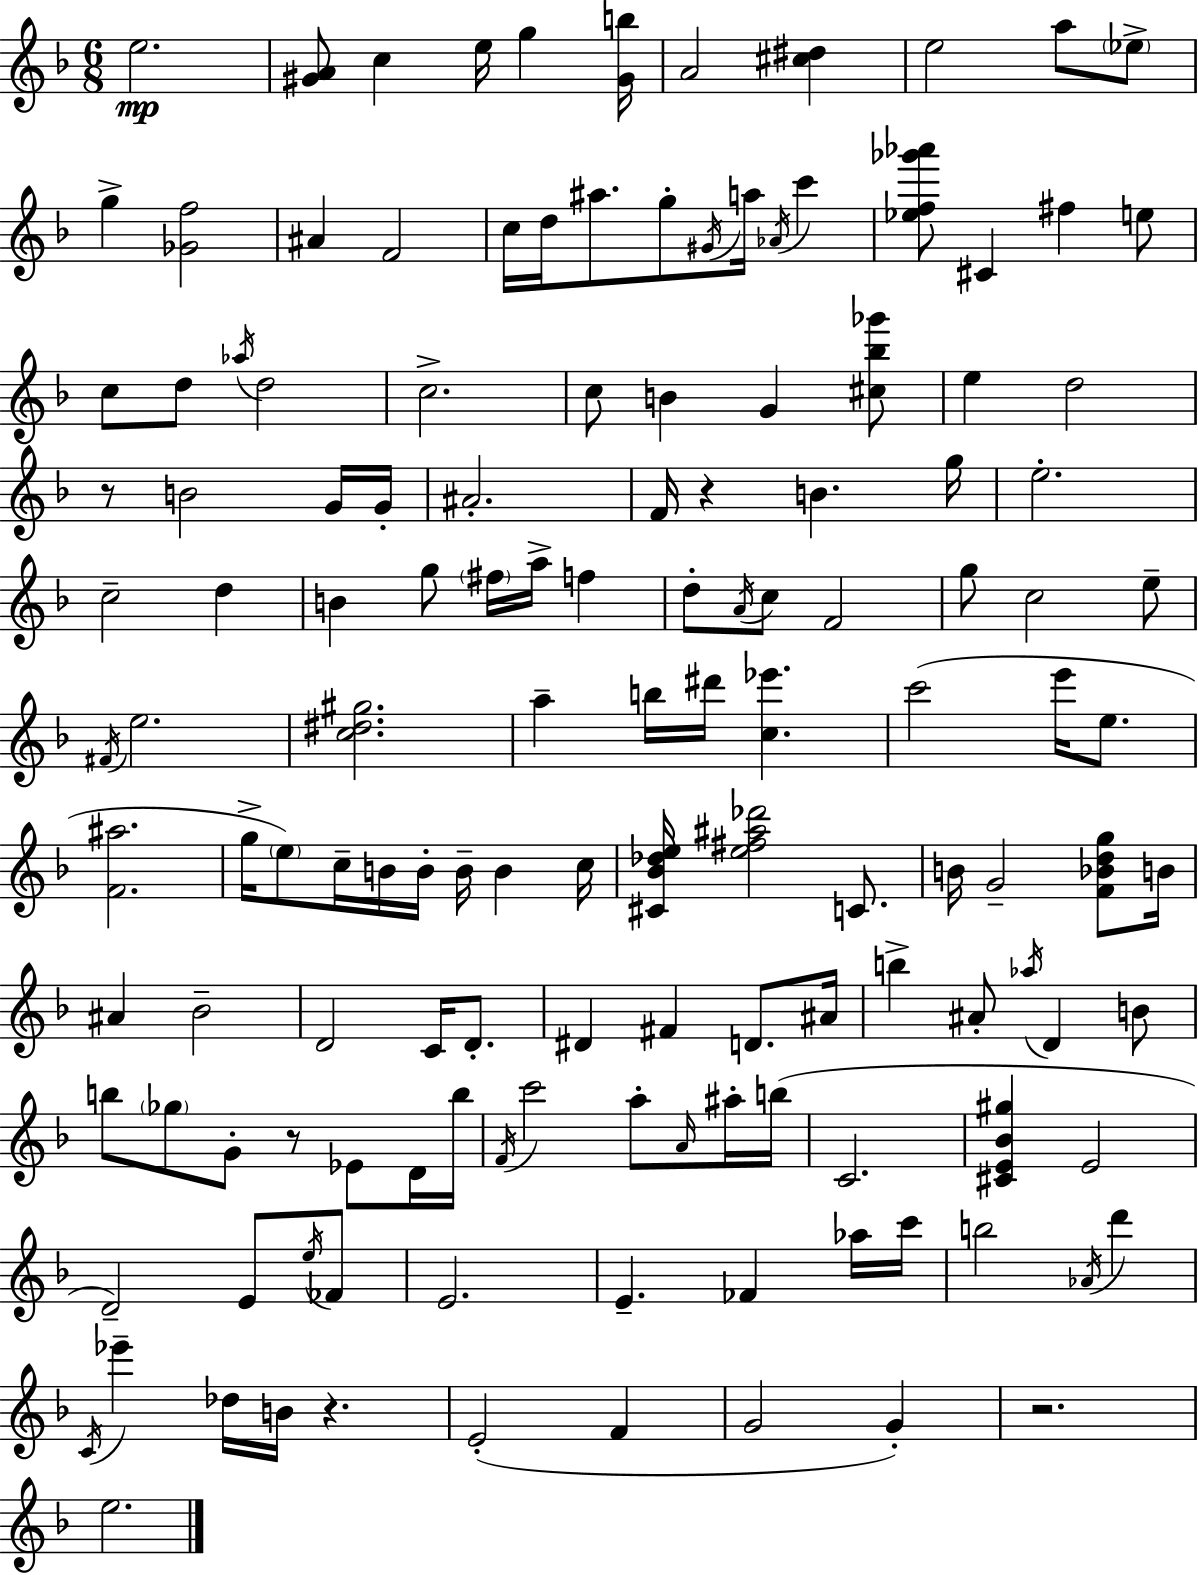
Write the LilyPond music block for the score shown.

{
  \clef treble
  \numericTimeSignature
  \time 6/8
  \key d \minor
  e''2.\mp | <gis' a'>8 c''4 e''16 g''4 <gis' b''>16 | a'2 <cis'' dis''>4 | e''2 a''8 \parenthesize ees''8-> | \break g''4-> <ges' f''>2 | ais'4 f'2 | c''16 d''16 ais''8. g''8-. \acciaccatura { gis'16 } a''16 \acciaccatura { aes'16 } c'''4 | <ees'' f'' ges''' aes'''>8 cis'4 fis''4 e''8 | \break c''8 d''8 \acciaccatura { aes''16 } d''2 | c''2.-> | c''8 b'4 g'4 <cis'' bes'' ges'''>8 | e''4 d''2 | \break r8 b'2 g'16 g'16-. | ais'2.-. | f'16 r4 b'4. g''16 | e''2.-. | \break c''2-- d''4 | b'4 g''8 \parenthesize fis''16 a''16-> f''4 | d''8-. \acciaccatura { a'16 } c''8 f'2 | g''8 c''2 e''8-- | \break \acciaccatura { fis'16 } e''2. | <c'' dis'' gis''>2. | a''4-- b''16 dis'''16 <c'' ees'''>4. | c'''2( e'''16 e''8. | \break <f' ais''>2. | g''16-> \parenthesize e''8) c''16-- b'16 b'16-. b'16-- b'4 c''16 | <cis' bes' des'' e''>16 <e'' fis'' ais'' des'''>2 c'8. | b'16 g'2-- <f' bes' d'' g''>8 b'16 | \break ais'4 bes'2-- | d'2 c'16 d'8.-. | dis'4 fis'4 d'8. ais'16 | b''4-> ais'8-. \acciaccatura { aes''16 } d'4 b'8 | \break b''8 \parenthesize ges''8 g'8-. r8 ees'8 d'16 b''16 | \acciaccatura { f'16 } c'''2 a''8-. \grace { a'16 } ais''16-. b''16( | c'2. | <cis' e' bes' gis''>4 e'2 | \break d'2--) e'8 \acciaccatura { e''16 } fes'8 | e'2. | e'4.-- fes'4 aes''16 c'''16 | b''2 \acciaccatura { aes'16 } d'''4 | \break \acciaccatura { c'16 } ees'''4-- des''16 b'16 r4. | e'2-.( f'4 | g'2 g'4-.) | r2. | \break e''2. | \bar "|."
}